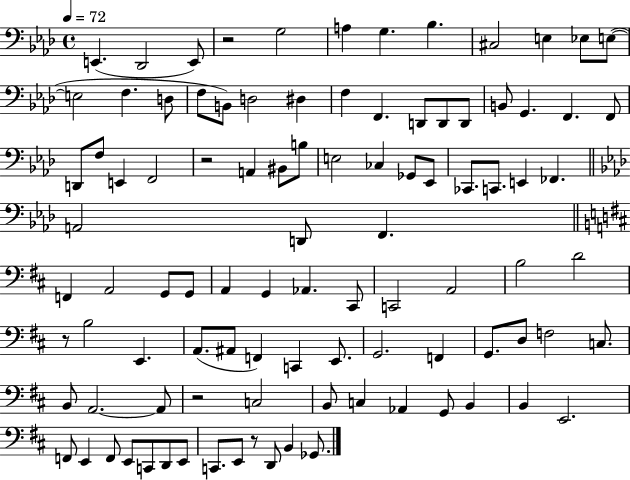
{
  \clef bass
  \time 4/4
  \defaultTimeSignature
  \key aes \major
  \tempo 4 = 72
  e,4.( des,2 e,8) | r2 g2 | a4 g4. bes4. | cis2 e4 ees8 e8~( | \break e2 f4. d8 | f8 b,8) d2 dis4 | f4 f,4. d,8 d,8 d,8 | b,8 g,4. f,4. f,8 | \break d,8 f8 e,4 f,2 | r2 a,4 bis,8 b8 | e2 ces4 ges,8 ees,8 | ces,8. c,8. e,4 fes,4. | \break \bar "||" \break \key f \minor a,2 d,8 f,4. | \bar "||" \break \key d \major f,4 a,2 g,8 g,8 | a,4 g,4 aes,4. cis,8 | c,2 a,2 | b2 d'2 | \break r8 b2 e,4. | a,8.( ais,8 f,4) c,4 e,8. | g,2. f,4 | g,8. d8 f2 c8. | \break b,8 a,2.~ a,8 | r2 c2 | b,8 c4 aes,4 g,8 b,4 | b,4 e,2. | \break f,8 e,4 f,8 e,8 c,8 d,8 e,8 | c,8. e,8 r8 d,8 b,4 ges,8. | \bar "|."
}